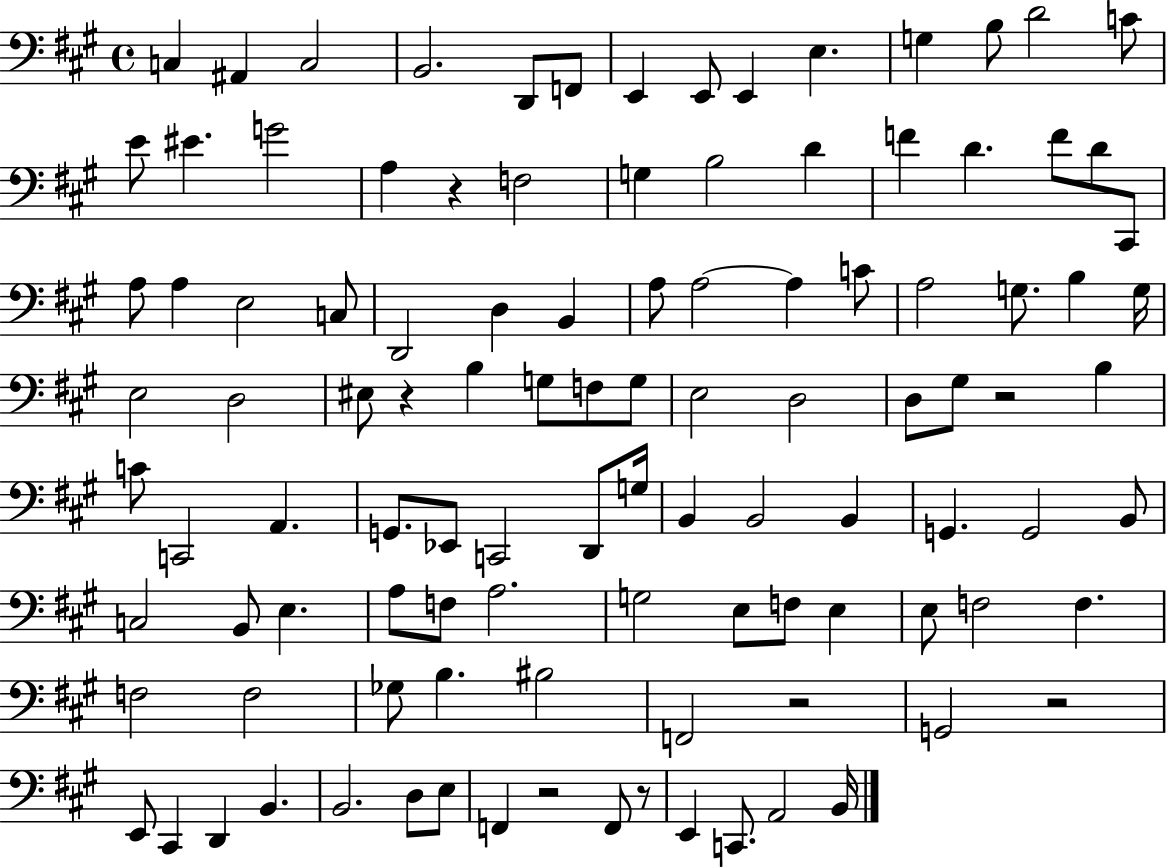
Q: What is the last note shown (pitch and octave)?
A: B2